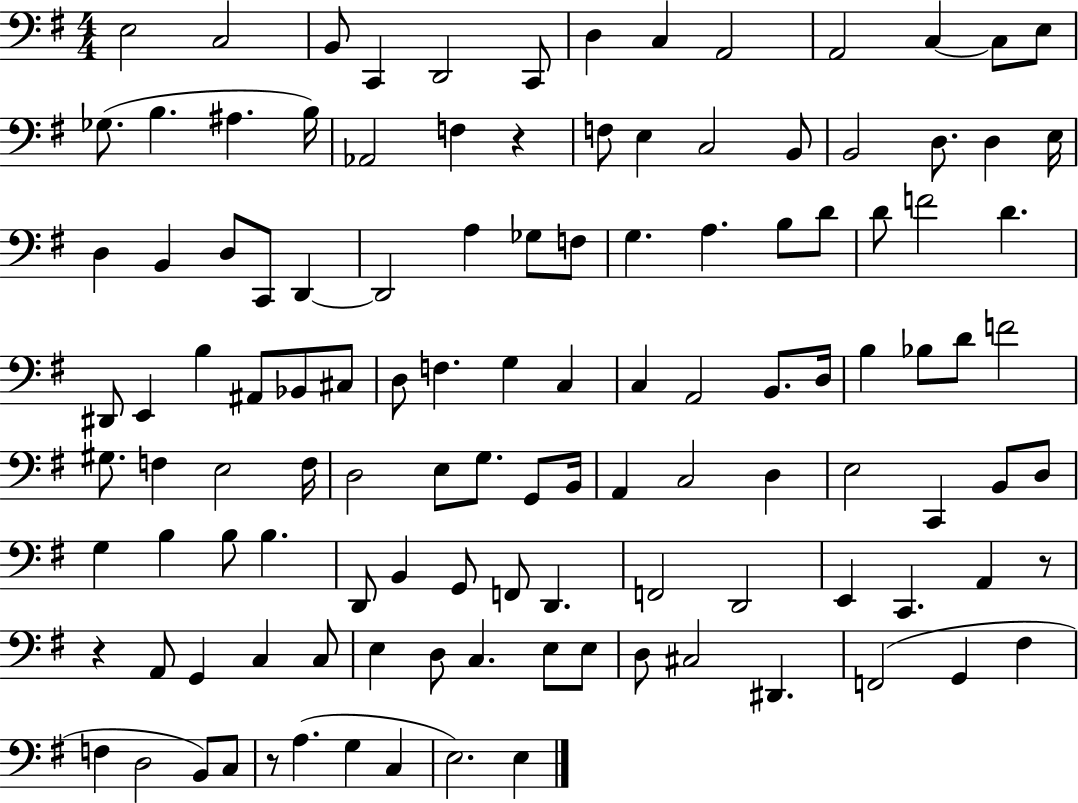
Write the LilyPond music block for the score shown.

{
  \clef bass
  \numericTimeSignature
  \time 4/4
  \key g \major
  e2 c2 | b,8 c,4 d,2 c,8 | d4 c4 a,2 | a,2 c4~ c8 e8 | \break ges8.( b4. ais4. b16) | aes,2 f4 r4 | f8 e4 c2 b,8 | b,2 d8. d4 e16 | \break d4 b,4 d8 c,8 d,4~ | d,2 a4 ges8 f8 | g4. a4. b8 d'8 | d'8 f'2 d'4. | \break dis,8 e,4 b4 ais,8 bes,8 cis8 | d8 f4. g4 c4 | c4 a,2 b,8. d16 | b4 bes8 d'8 f'2 | \break gis8. f4 e2 f16 | d2 e8 g8. g,8 b,16 | a,4 c2 d4 | e2 c,4 b,8 d8 | \break g4 b4 b8 b4. | d,8 b,4 g,8 f,8 d,4. | f,2 d,2 | e,4 c,4. a,4 r8 | \break r4 a,8 g,4 c4 c8 | e4 d8 c4. e8 e8 | d8 cis2 dis,4. | f,2( g,4 fis4 | \break f4 d2 b,8) c8 | r8 a4.( g4 c4 | e2.) e4 | \bar "|."
}